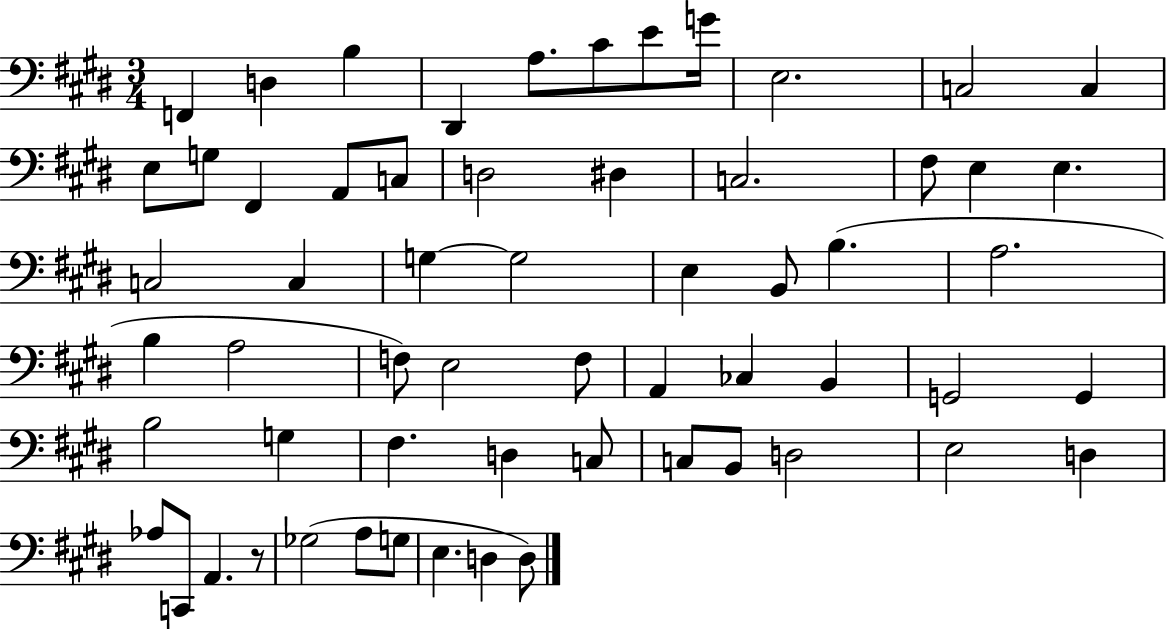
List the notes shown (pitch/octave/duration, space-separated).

F2/q D3/q B3/q D#2/q A3/e. C#4/e E4/e G4/s E3/h. C3/h C3/q E3/e G3/e F#2/q A2/e C3/e D3/h D#3/q C3/h. F#3/e E3/q E3/q. C3/h C3/q G3/q G3/h E3/q B2/e B3/q. A3/h. B3/q A3/h F3/e E3/h F3/e A2/q Cb3/q B2/q G2/h G2/q B3/h G3/q F#3/q. D3/q C3/e C3/e B2/e D3/h E3/h D3/q Ab3/e C2/e A2/q. R/e Gb3/h A3/e G3/e E3/q. D3/q D3/e